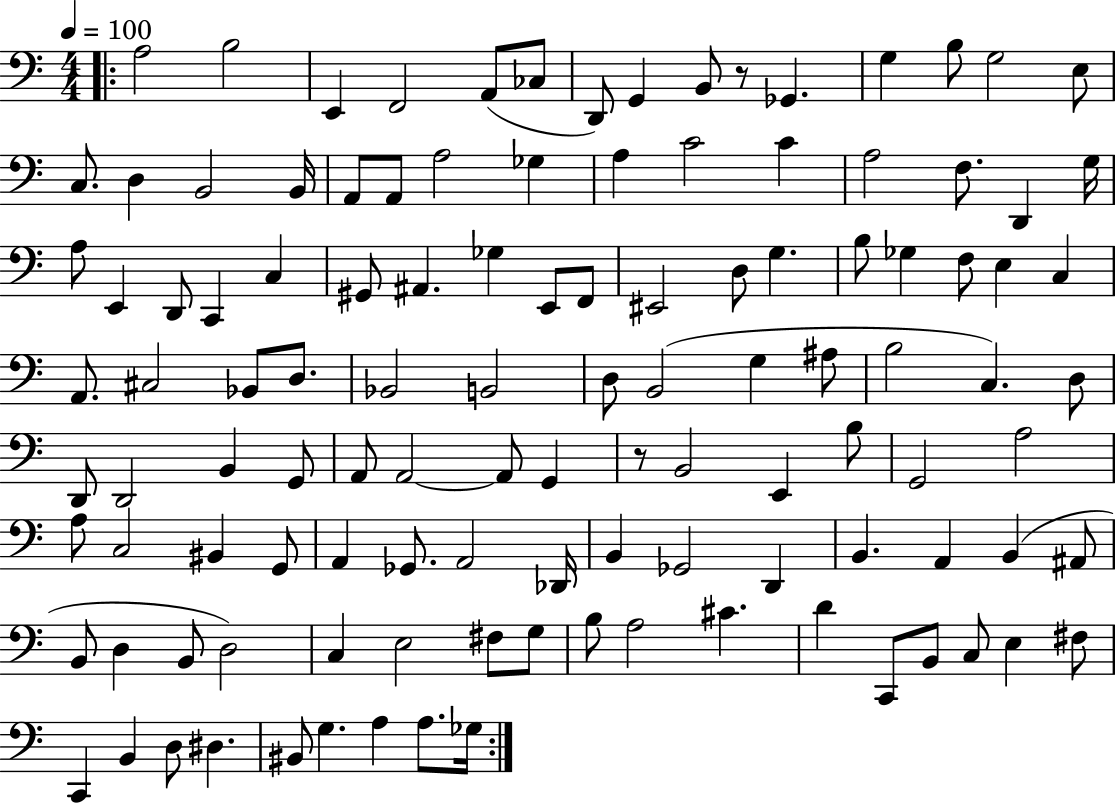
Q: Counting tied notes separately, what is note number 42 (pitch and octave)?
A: G3